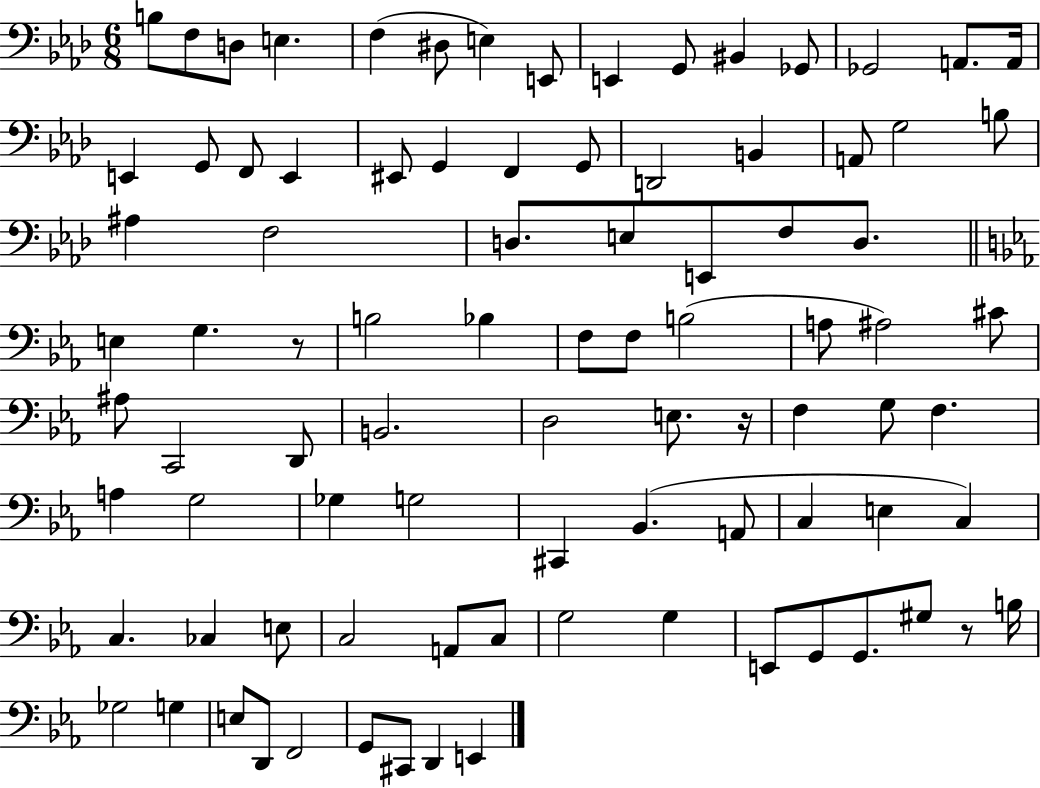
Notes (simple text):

B3/e F3/e D3/e E3/q. F3/q D#3/e E3/q E2/e E2/q G2/e B#2/q Gb2/e Gb2/h A2/e. A2/s E2/q G2/e F2/e E2/q E#2/e G2/q F2/q G2/e D2/h B2/q A2/e G3/h B3/e A#3/q F3/h D3/e. E3/e E2/e F3/e D3/e. E3/q G3/q. R/e B3/h Bb3/q F3/e F3/e B3/h A3/e A#3/h C#4/e A#3/e C2/h D2/e B2/h. D3/h E3/e. R/s F3/q G3/e F3/q. A3/q G3/h Gb3/q G3/h C#2/q Bb2/q. A2/e C3/q E3/q C3/q C3/q. Cb3/q E3/e C3/h A2/e C3/e G3/h G3/q E2/e G2/e G2/e. G#3/e R/e B3/s Gb3/h G3/q E3/e D2/e F2/h G2/e C#2/e D2/q E2/q